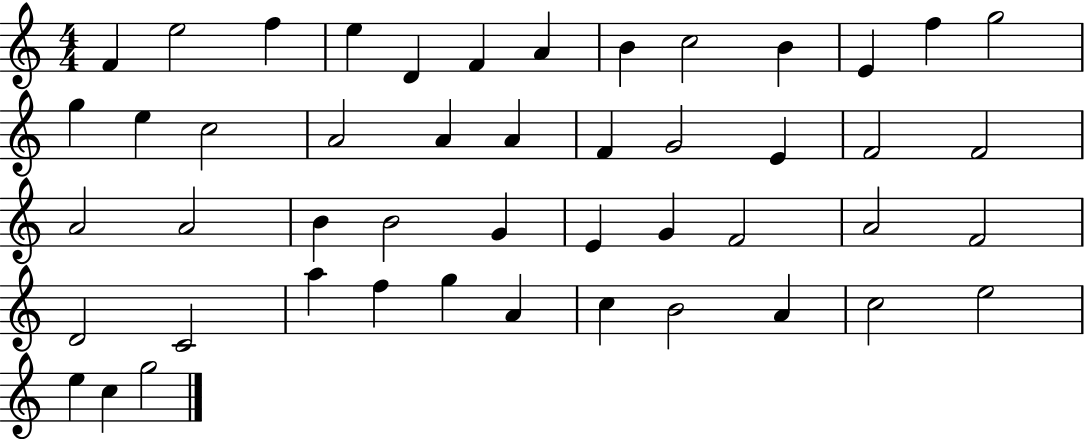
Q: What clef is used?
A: treble